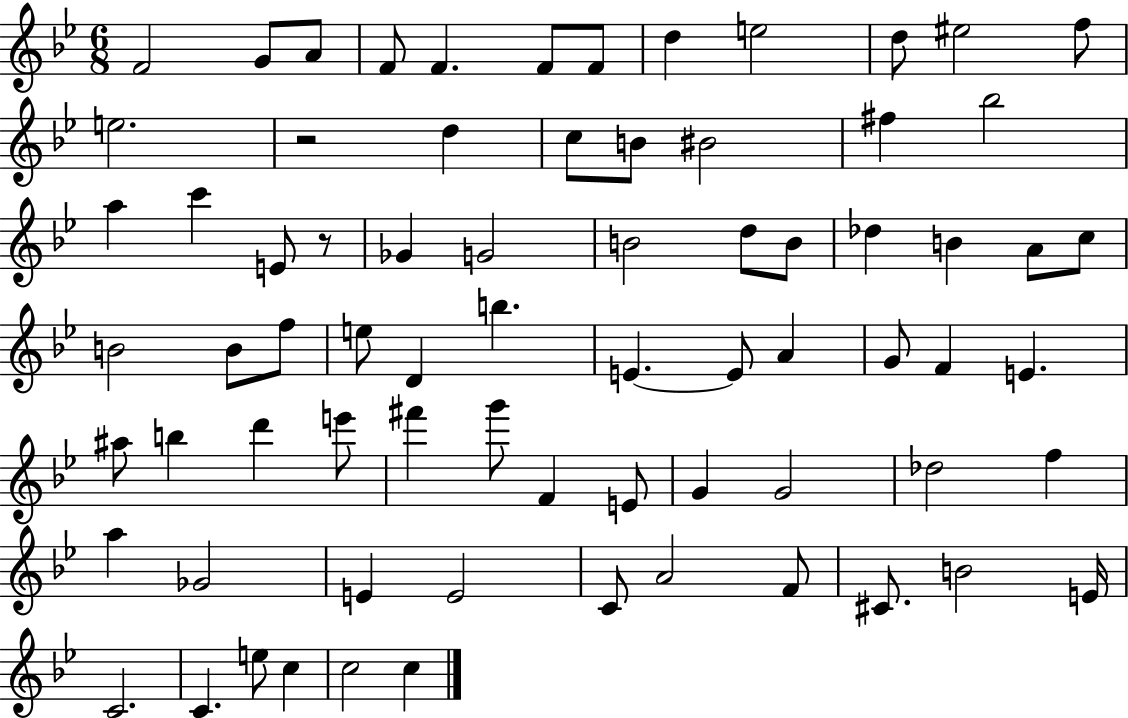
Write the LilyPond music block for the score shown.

{
  \clef treble
  \numericTimeSignature
  \time 6/8
  \key bes \major
  f'2 g'8 a'8 | f'8 f'4. f'8 f'8 | d''4 e''2 | d''8 eis''2 f''8 | \break e''2. | r2 d''4 | c''8 b'8 bis'2 | fis''4 bes''2 | \break a''4 c'''4 e'8 r8 | ges'4 g'2 | b'2 d''8 b'8 | des''4 b'4 a'8 c''8 | \break b'2 b'8 f''8 | e''8 d'4 b''4. | e'4.~ e'8 a'4 | g'8 f'4 e'4. | \break ais''8 b''4 d'''4 e'''8 | fis'''4 g'''8 f'4 e'8 | g'4 g'2 | des''2 f''4 | \break a''4 ges'2 | e'4 e'2 | c'8 a'2 f'8 | cis'8. b'2 e'16 | \break c'2. | c'4. e''8 c''4 | c''2 c''4 | \bar "|."
}